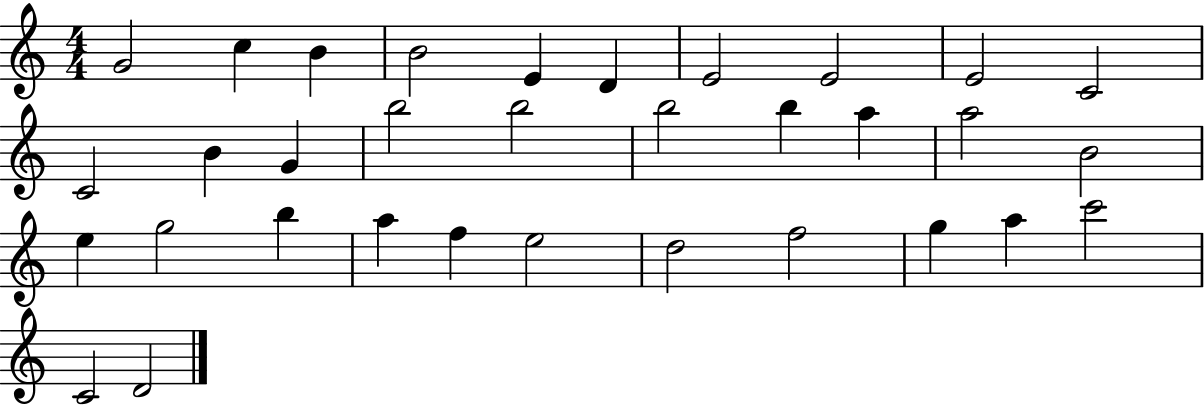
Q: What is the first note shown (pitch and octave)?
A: G4